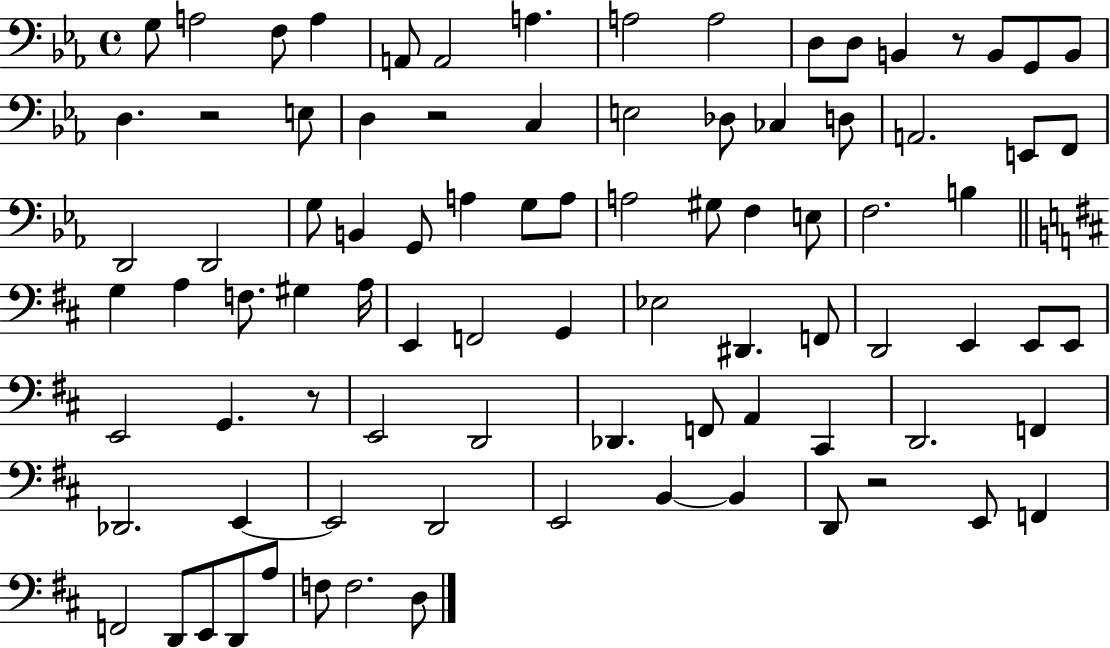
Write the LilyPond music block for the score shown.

{
  \clef bass
  \time 4/4
  \defaultTimeSignature
  \key ees \major
  g8 a2 f8 a4 | a,8 a,2 a4. | a2 a2 | d8 d8 b,4 r8 b,8 g,8 b,8 | \break d4. r2 e8 | d4 r2 c4 | e2 des8 ces4 d8 | a,2. e,8 f,8 | \break d,2 d,2 | g8 b,4 g,8 a4 g8 a8 | a2 gis8 f4 e8 | f2. b4 | \break \bar "||" \break \key b \minor g4 a4 f8. gis4 a16 | e,4 f,2 g,4 | ees2 dis,4. f,8 | d,2 e,4 e,8 e,8 | \break e,2 g,4. r8 | e,2 d,2 | des,4. f,8 a,4 cis,4 | d,2. f,4 | \break des,2. e,4~ | e,2 d,2 | e,2 b,4~ b,4 | d,8 r2 e,8 f,4 | \break f,2 d,8 e,8 d,8 a8 | f8 f2. d8 | \bar "|."
}